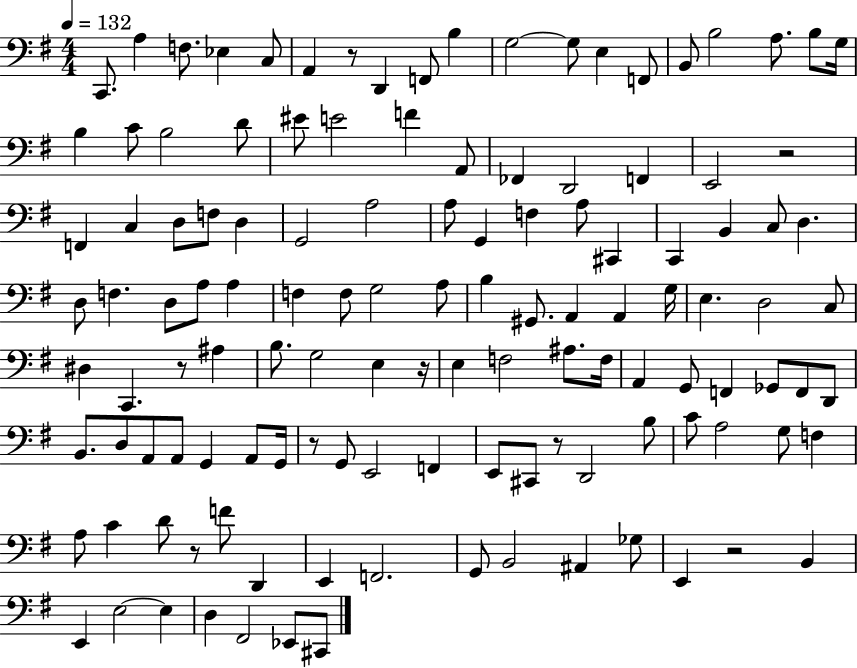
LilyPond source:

{
  \clef bass
  \numericTimeSignature
  \time 4/4
  \key g \major
  \tempo 4 = 132
  c,8. a4 f8. ees4 c8 | a,4 r8 d,4 f,8 b4 | g2~ g8 e4 f,8 | b,8 b2 a8. b8 g16 | \break b4 c'8 b2 d'8 | eis'8 e'2 f'4 a,8 | fes,4 d,2 f,4 | e,2 r2 | \break f,4 c4 d8 f8 d4 | g,2 a2 | a8 g,4 f4 a8 cis,4 | c,4 b,4 c8 d4. | \break d8 f4. d8 a8 a4 | f4 f8 g2 a8 | b4 gis,8. a,4 a,4 g16 | e4. d2 c8 | \break dis4 c,4. r8 ais4 | b8. g2 e4 r16 | e4 f2 ais8. f16 | a,4 g,8 f,4 ges,8 f,8 d,8 | \break b,8. d8 a,8 a,8 g,4 a,8 g,16 | r8 g,8 e,2 f,4 | e,8 cis,8 r8 d,2 b8 | c'8 a2 g8 f4 | \break a8 c'4 d'8 r8 f'8 d,4 | e,4 f,2. | g,8 b,2 ais,4 ges8 | e,4 r2 b,4 | \break e,4 e2~ e4 | d4 fis,2 ees,8 cis,8 | \bar "|."
}